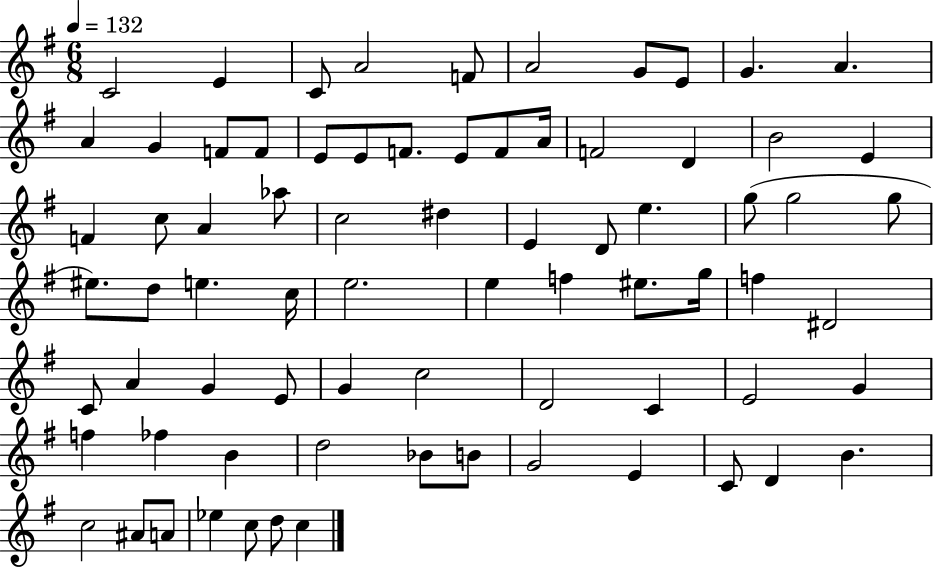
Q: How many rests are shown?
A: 0